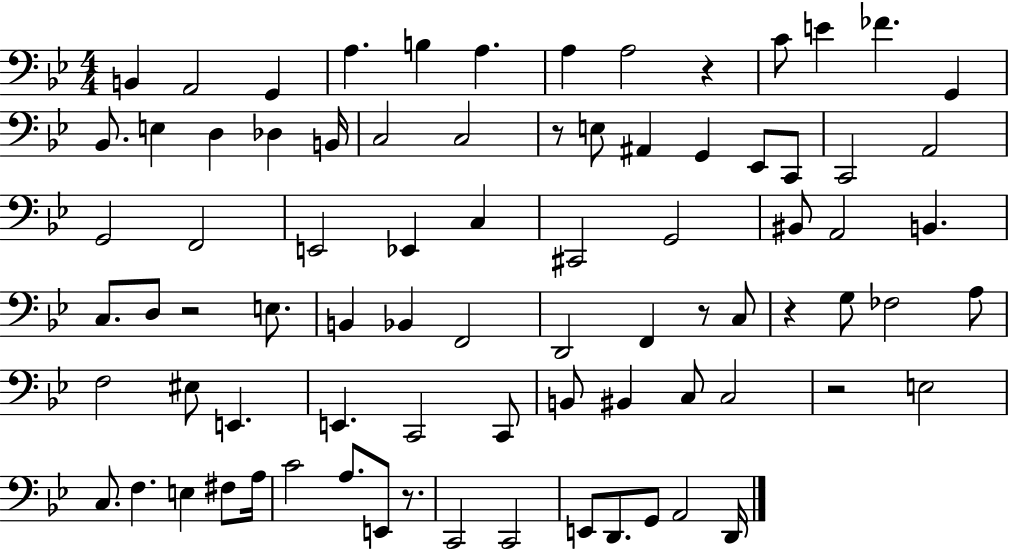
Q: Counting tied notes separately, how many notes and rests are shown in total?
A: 81